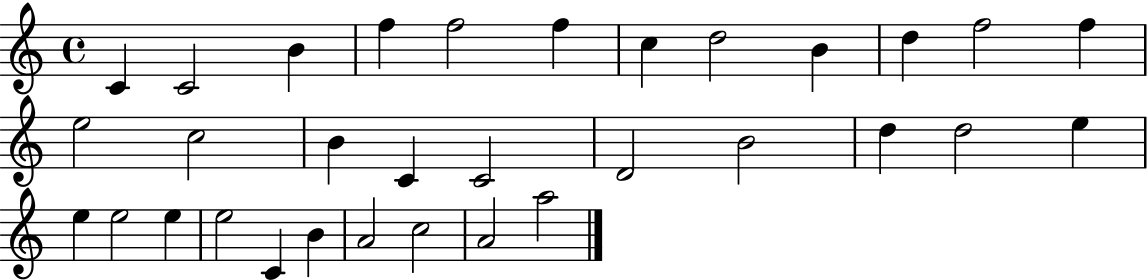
{
  \clef treble
  \time 4/4
  \defaultTimeSignature
  \key c \major
  c'4 c'2 b'4 | f''4 f''2 f''4 | c''4 d''2 b'4 | d''4 f''2 f''4 | \break e''2 c''2 | b'4 c'4 c'2 | d'2 b'2 | d''4 d''2 e''4 | \break e''4 e''2 e''4 | e''2 c'4 b'4 | a'2 c''2 | a'2 a''2 | \break \bar "|."
}